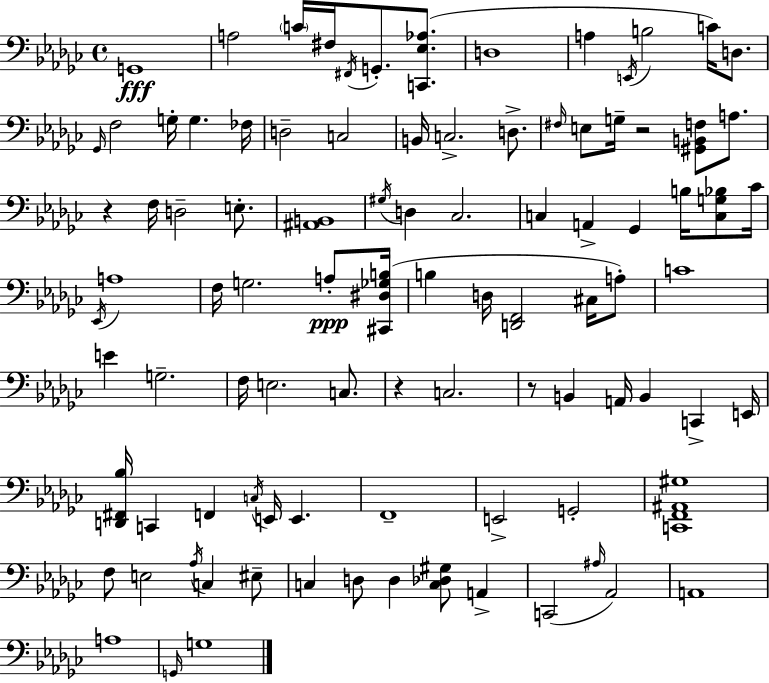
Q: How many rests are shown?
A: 4